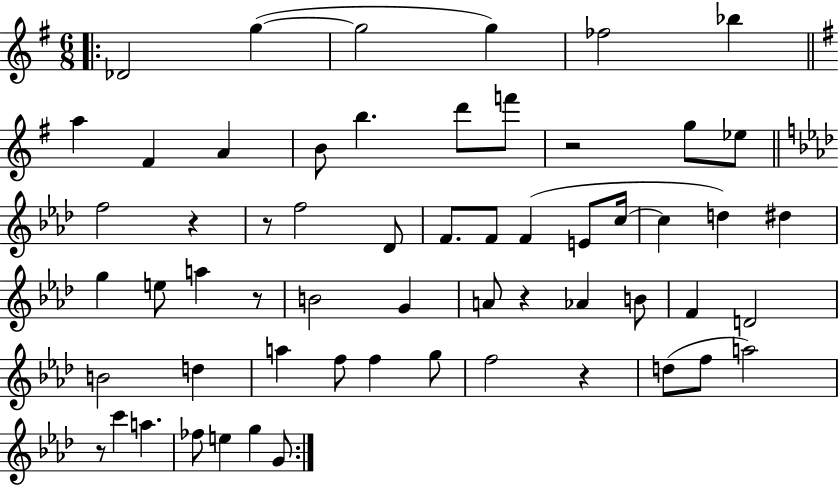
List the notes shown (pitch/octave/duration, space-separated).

Db4/h G5/q G5/h G5/q Fb5/h Bb5/q A5/q F#4/q A4/q B4/e B5/q. D6/e F6/e R/h G5/e Eb5/e F5/h R/q R/e F5/h Db4/e F4/e. F4/e F4/q E4/e C5/s C5/q D5/q D#5/q G5/q E5/e A5/q R/e B4/h G4/q A4/e R/q Ab4/q B4/e F4/q D4/h B4/h D5/q A5/q F5/e F5/q G5/e F5/h R/q D5/e F5/e A5/h R/e C6/q A5/q. Fb5/e E5/q G5/q G4/e